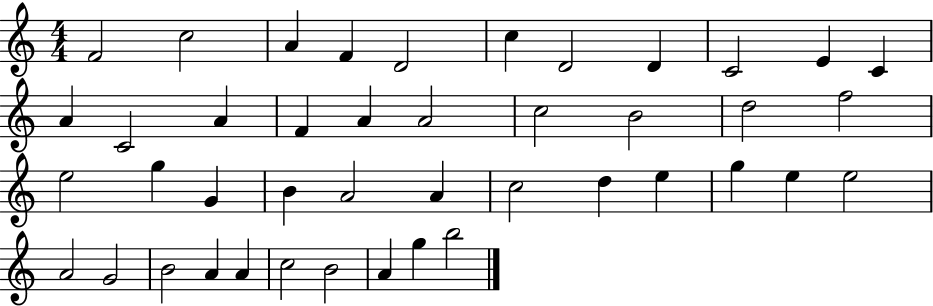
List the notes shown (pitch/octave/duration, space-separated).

F4/h C5/h A4/q F4/q D4/h C5/q D4/h D4/q C4/h E4/q C4/q A4/q C4/h A4/q F4/q A4/q A4/h C5/h B4/h D5/h F5/h E5/h G5/q G4/q B4/q A4/h A4/q C5/h D5/q E5/q G5/q E5/q E5/h A4/h G4/h B4/h A4/q A4/q C5/h B4/h A4/q G5/q B5/h